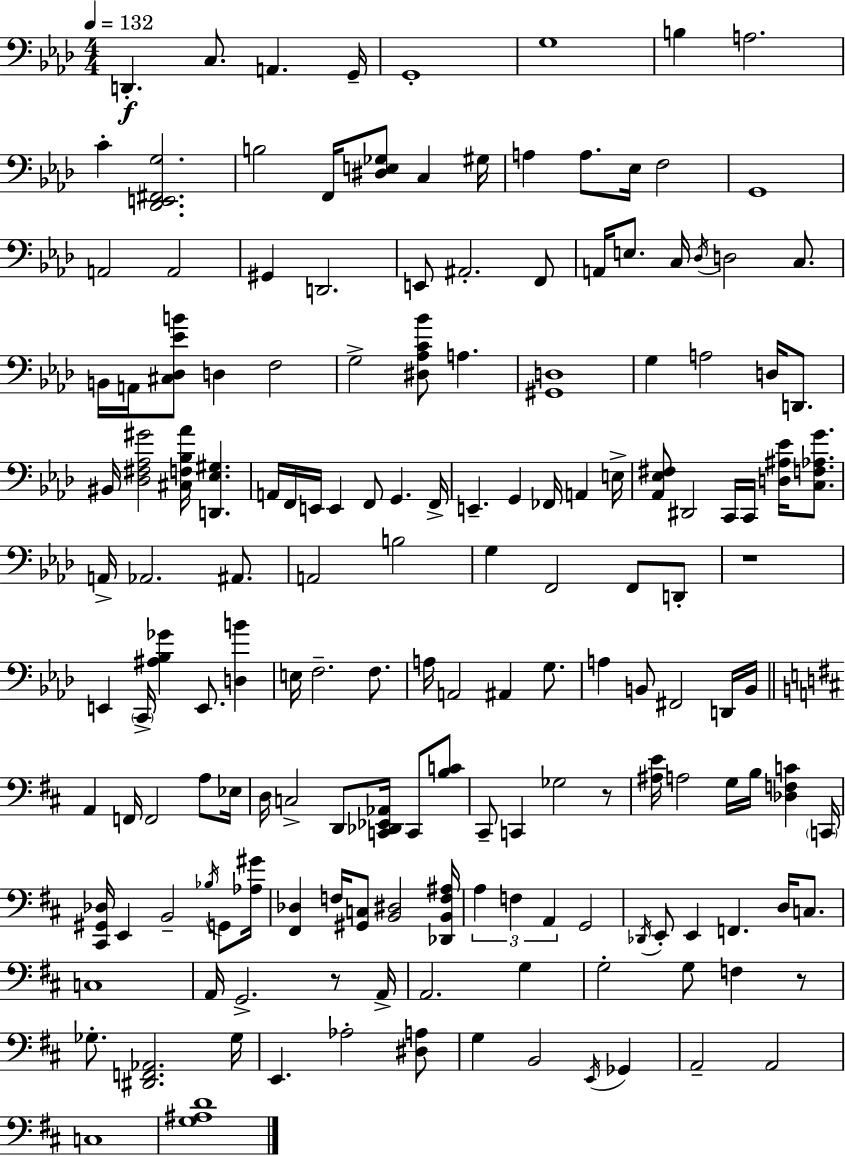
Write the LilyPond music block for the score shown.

{
  \clef bass
  \numericTimeSignature
  \time 4/4
  \key f \minor
  \tempo 4 = 132
  d,4.-.\f c8. a,4. g,16-- | g,1-. | g1 | b4 a2. | \break c'4-. <des, e, fis, g>2. | b2 f,16 <dis e ges>8 c4 gis16 | a4 a8. ees16 f2 | g,1 | \break a,2 a,2 | gis,4 d,2. | e,8 ais,2.-. f,8 | a,16 e8. c16 \acciaccatura { des16 } d2 c8. | \break b,16 a,16 <cis des ees' b'>8 d4 f2 | g2-> <dis aes c' bes'>8 a4. | <gis, d>1 | g4 a2 d16 d,8. | \break bis,16 <des fis aes gis'>2 <cis f bes aes'>16 <d, ees gis>4. | a,16 f,16 e,16 e,4 f,8 g,4. f,16-> | e,4.-- g,4 fes,16 a,4 e16-> | <aes, ees fis>8 dis,2 c,16 c,16 <d ais ees'>16 <c f aes g'>8. | \break a,16-> aes,2. ais,8. | a,2 b2 | g4 f,2 f,8 d,8-. | r1 | \break e,4 \parenthesize c,16-> <ais bes ges'>4 e,8. <d b'>4 | e16 f2.-- f8. | a16 a,2 ais,4 g8. | a4 b,8 fis,2 d,16 b,16 | \break \bar "||" \break \key d \major a,4 f,16 f,2 a8 ees16 | d16 c2-> d,8 <c, des, ees, aes,>16 c,8 <b c'>8 | cis,8-- c,4 ges2 r8 | <ais e'>16 a2 g16 b16 <des f c'>4 \parenthesize c,16 | \break <cis, gis, des>16 e,4 b,2-- \acciaccatura { bes16 } g,8 <aes gis'>16 | <fis, des>4 f16 <gis, c>8 <b, dis>2 <des, b, f ais>16 | \tuplet 3/2 { a4 f4 a,4 } g,2 | \acciaccatura { des,16 } e,8-. e,4 f,4. d16 c8. | \break c1 | a,16 g,2.-> r8 a,16-> | a,2. g4 | g2-. g8 f4 r8 | \break ges8.-. <dis, f, aes,>2. ges16 | e,4. aes2-. <dis a>8 | g4 b,2 \acciaccatura { e,16 } ges,4 | a,2-- a,2 | \break c1 | <g ais d'>1 | \bar "|."
}